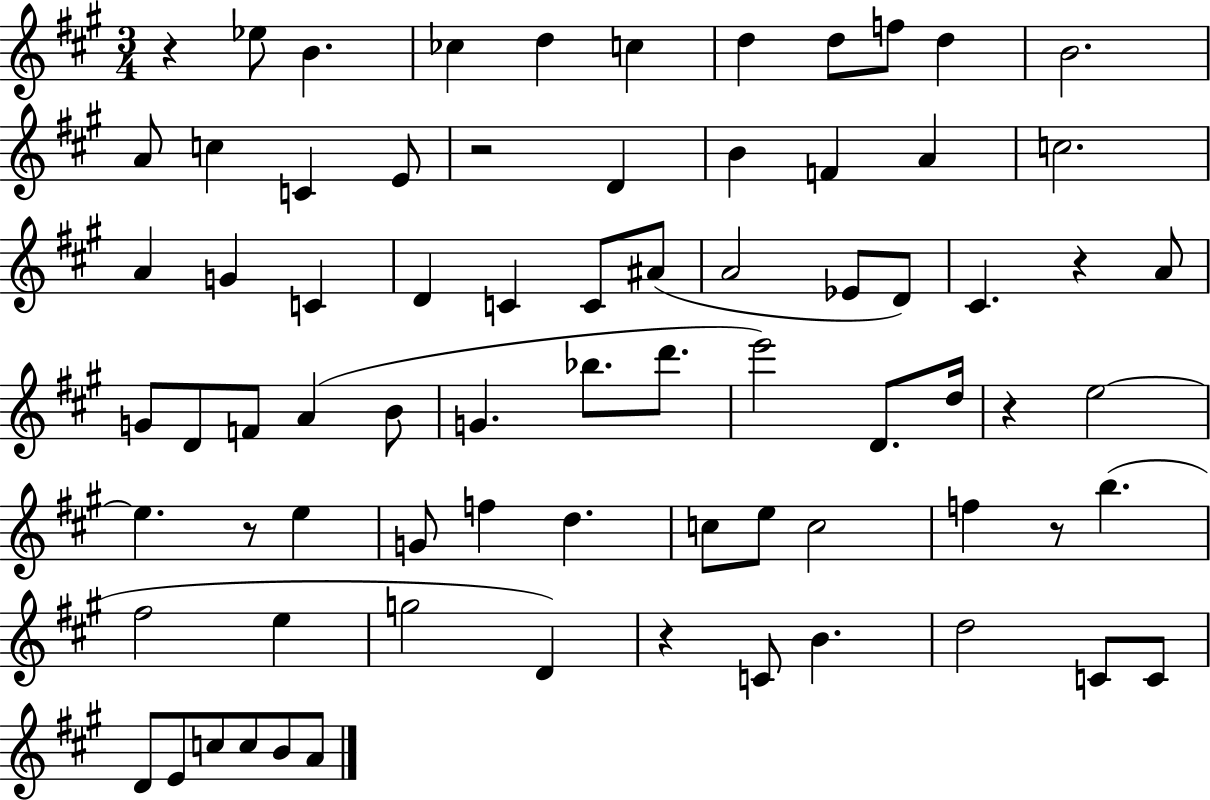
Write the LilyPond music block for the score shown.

{
  \clef treble
  \numericTimeSignature
  \time 3/4
  \key a \major
  r4 ees''8 b'4. | ces''4 d''4 c''4 | d''4 d''8 f''8 d''4 | b'2. | \break a'8 c''4 c'4 e'8 | r2 d'4 | b'4 f'4 a'4 | c''2. | \break a'4 g'4 c'4 | d'4 c'4 c'8 ais'8( | a'2 ees'8 d'8) | cis'4. r4 a'8 | \break g'8 d'8 f'8 a'4( b'8 | g'4. bes''8. d'''8. | e'''2) d'8. d''16 | r4 e''2~ | \break e''4. r8 e''4 | g'8 f''4 d''4. | c''8 e''8 c''2 | f''4 r8 b''4.( | \break fis''2 e''4 | g''2 d'4) | r4 c'8 b'4. | d''2 c'8 c'8 | \break d'8 e'8 c''8 c''8 b'8 a'8 | \bar "|."
}